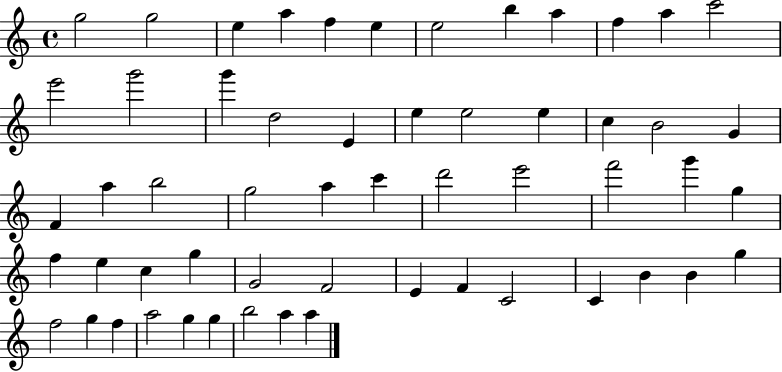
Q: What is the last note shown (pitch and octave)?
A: A5